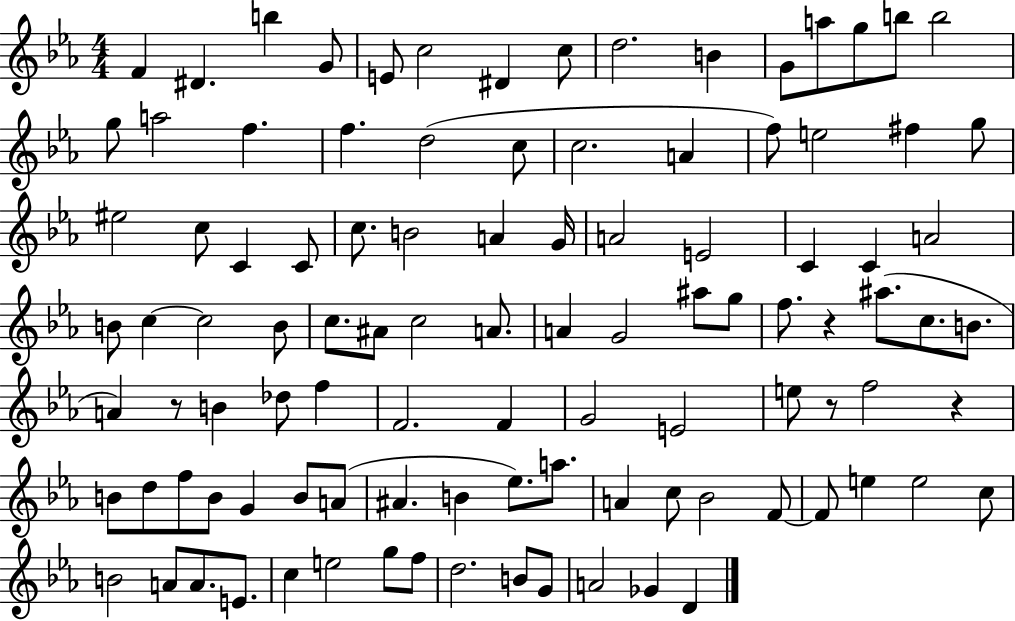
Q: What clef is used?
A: treble